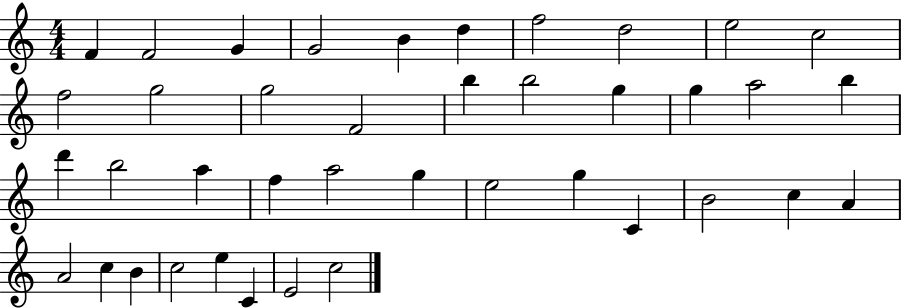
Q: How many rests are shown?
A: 0